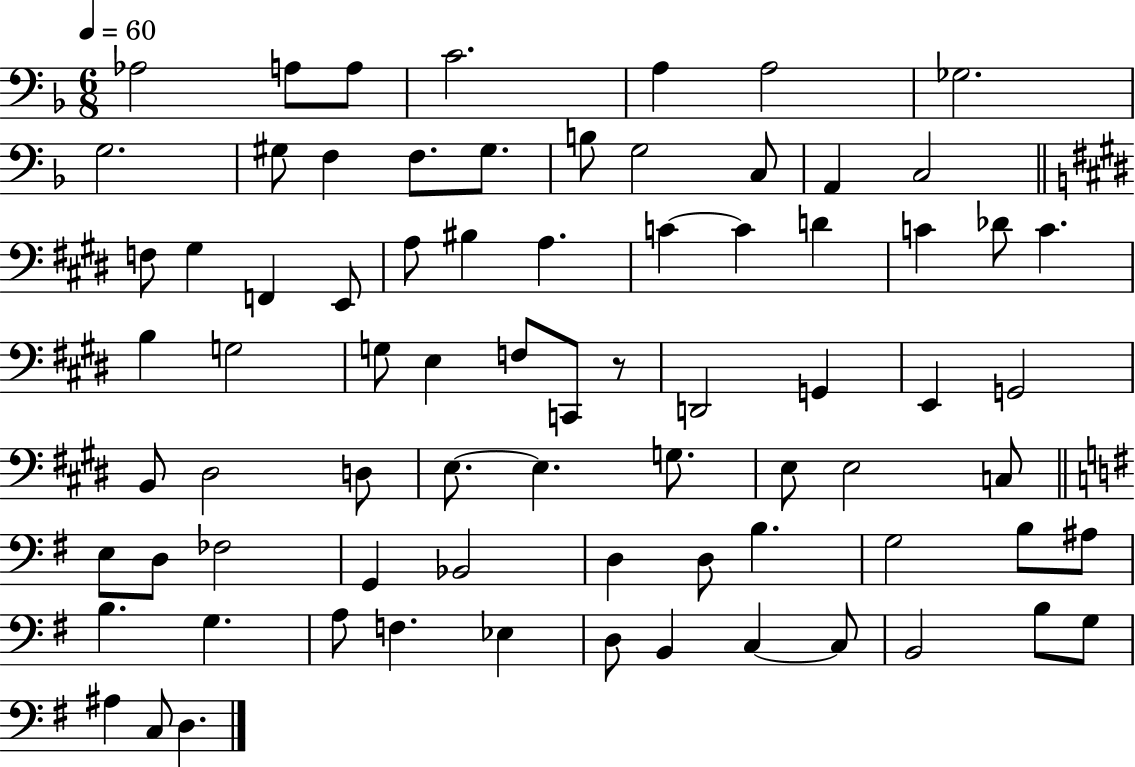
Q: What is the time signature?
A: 6/8